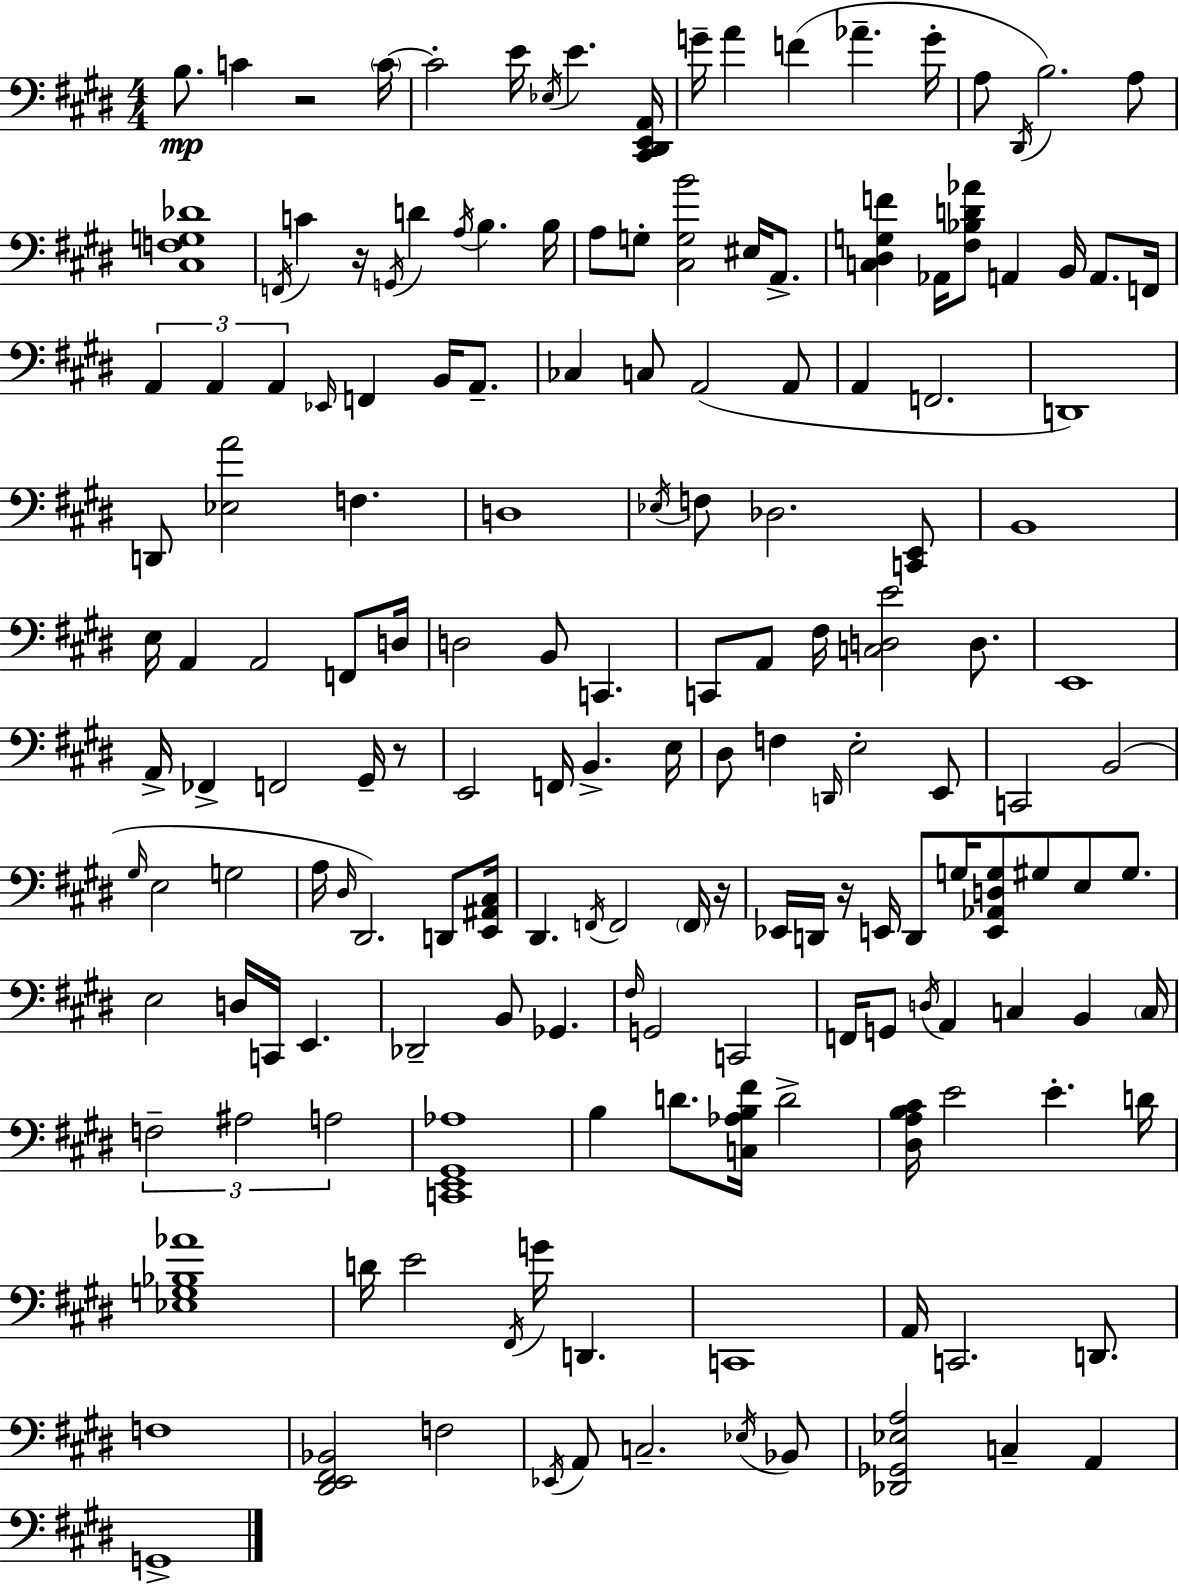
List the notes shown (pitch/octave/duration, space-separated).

B3/e. C4/q R/h C4/s C4/h E4/s {Eb3/s} E4/q. [C#2,D#2,E2,A2]/s G4/s A4/q F4/q Ab4/q. G4/s A3/e {D#2/s} B3/h. A3/e [C#3,F3,G3,Db4]/w {F2/s} C4/q R/s {G2/s} D4/q {A3/s} B3/q. B3/s A3/e G3/e [C#3,G3,B4]/h E#3/s A2/e. [C3,D#3,G3,F4]/q Ab2/s [F#3,Bb3,D4,Ab4]/e A2/q B2/s A2/e. F2/s 3(A2/q A2/q A2/q) {Eb2/s} F2/q B2/s A2/e. Cb3/q C3/e A2/h A2/e A2/q F2/h. D2/w D2/e [Eb3,A4]/h F3/q. D3/w {Eb3/s} F3/e Db3/h. [C2,E2]/e B2/w E3/s A2/q A2/h F2/e D3/s D3/h B2/e C2/q. C2/e A2/e F#3/s [C3,D3,E4]/h D3/e. E2/w A2/s Fb2/q F2/h G#2/s R/e E2/h F2/s B2/q. E3/s D#3/e F3/q {D2/s} E3/h E2/e C2/h B2/h {G#3/s} E3/h G3/h A3/s {D#3/s} D#2/h. D2/e [E2,A#2,C#3]/s D#2/q. {F2/s} F2/h F2/s R/s Eb2/s D2/s R/s E2/s D2/e G3/s [E2,Ab2,D3,G3]/e G#3/e E3/e G#3/e. E3/h D3/s C2/s E2/q. Db2/h B2/e Gb2/q. {F#3/s} G2/h C2/h F2/s G2/e {D3/s} A2/q C3/q B2/q C3/s 3(F3/h A#3/h A3/h) [C2,E2,G#2,Ab3]/w B3/q D4/e. [C3,Ab3,B3,F#4]/s D4/h [D#3,A3,B3,C#4]/s E4/h E4/q. D4/s [Eb3,G3,Bb3,Ab4]/w D4/s E4/h {F#2/s} G4/s D2/q. C2/w A2/s C2/h. D2/e. F3/w [D#2,E2,F#2,Bb2]/h F3/h {Eb2/s} A2/e C3/h. {Eb3/s} Bb2/e [Db2,Gb2,Eb3,A3]/h C3/q A2/q G2/w